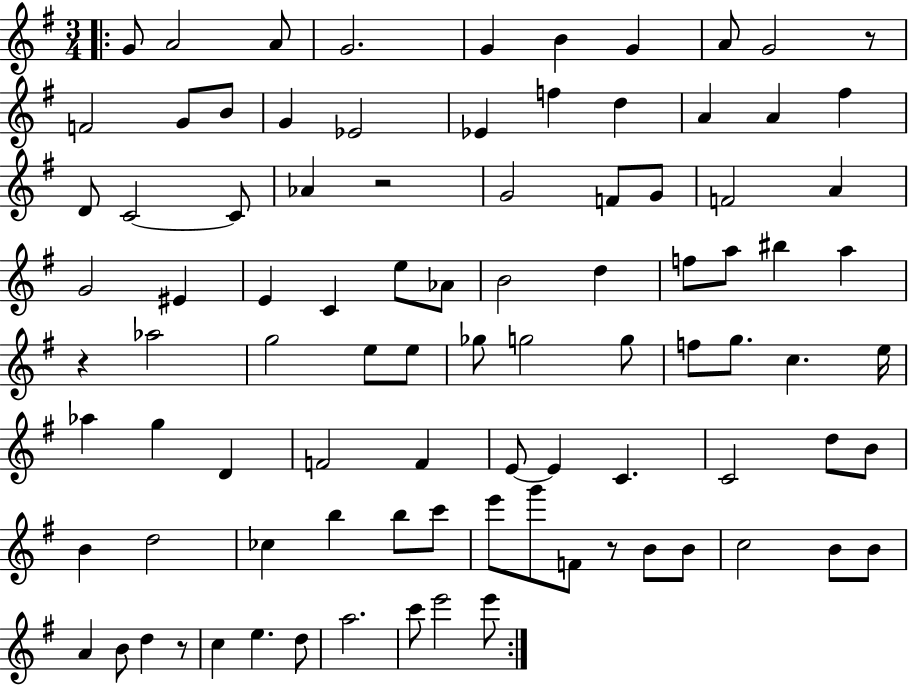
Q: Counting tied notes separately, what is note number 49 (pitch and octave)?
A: F5